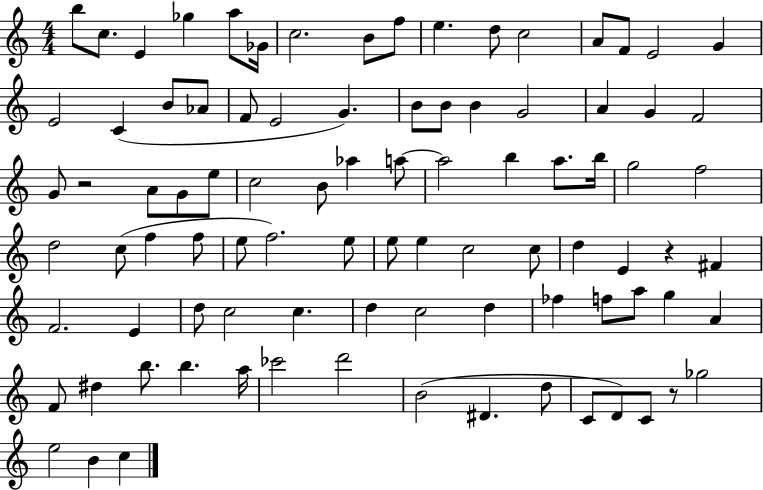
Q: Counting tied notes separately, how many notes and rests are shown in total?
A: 91